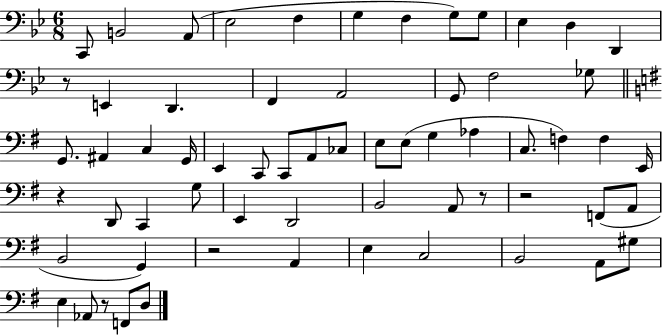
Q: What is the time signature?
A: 6/8